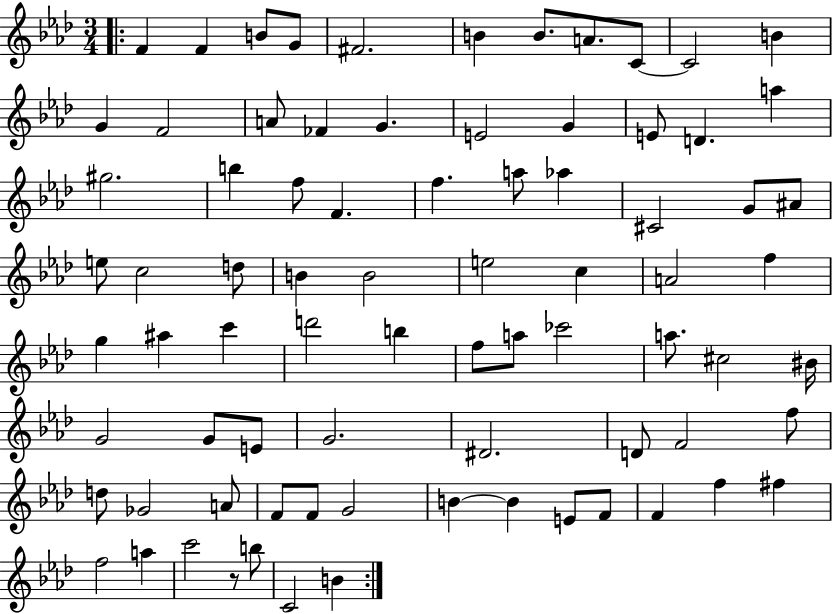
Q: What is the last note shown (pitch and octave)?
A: B4